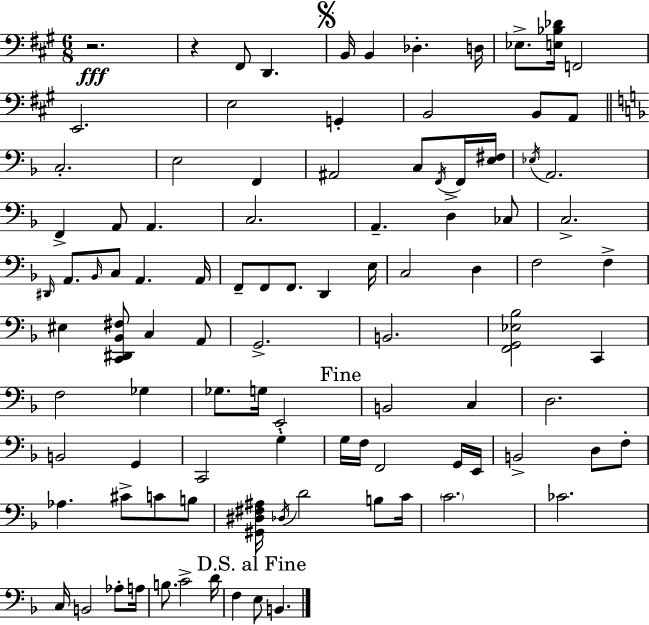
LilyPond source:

{
  \clef bass
  \numericTimeSignature
  \time 6/8
  \key a \major
  r2.\fff | r4 fis,8 d,4. | \mark \markup { \musicglyph "scripts.segno" } b,16 b,4 des4.-. d16 | ees8.-> <e bes des'>16 f,2 | \break e,2. | e2 g,4-. | b,2 b,8 a,8 | \bar "||" \break \key f \major c2.-. | e2 f,4 | ais,2 c8 \acciaccatura { f,16 } f,16 <e fis>16 | \acciaccatura { ees16 } a,2. | \break f,4-> a,8 a,4. | c2. | a,4.-- d4-> ces8 | c2.-> | \break \grace { dis,16 } a,8. \grace { bes,16 } c8 a,4. a,16 | f,8-- f,8 f,8. d,4 e16 | c2 d4 | f2 f4-> | \break eis4 <c, dis, bes, fis>8 c4 a,8 | g,2.-> | b,2. | <f, g, ees bes>2 c,4 | \break f2 ges4 | ges8. g16 e,2-. | \once \override Score.RehearsalMark.break-visibility = #begin-of-line-invisible \once \override Score.RehearsalMark.self-alignment-X = #RIGHT \mark "Fine" b,2 c4 | d2. | \break b,2 g,4 | c,2 g4-. | g16 f16 f,2 g,16 e,16 | b,2-> d8 f8-. | \break aes4. cis'8-> c'8 b8 | <gis, dis fis ais>16 \acciaccatura { des16 } d'2 b8 c'16 | \parenthesize c'2. | ces'2. | \break c16 b,2 aes8-. a16 | b8. c'2-> d'16 | f4 e8 b,4. | \once \override Score.RehearsalMark.break-visibility = #begin-of-line-invisible \once \override Score.RehearsalMark.self-alignment-X = #RIGHT \mark "D.S. al Fine" \bar "|."
}